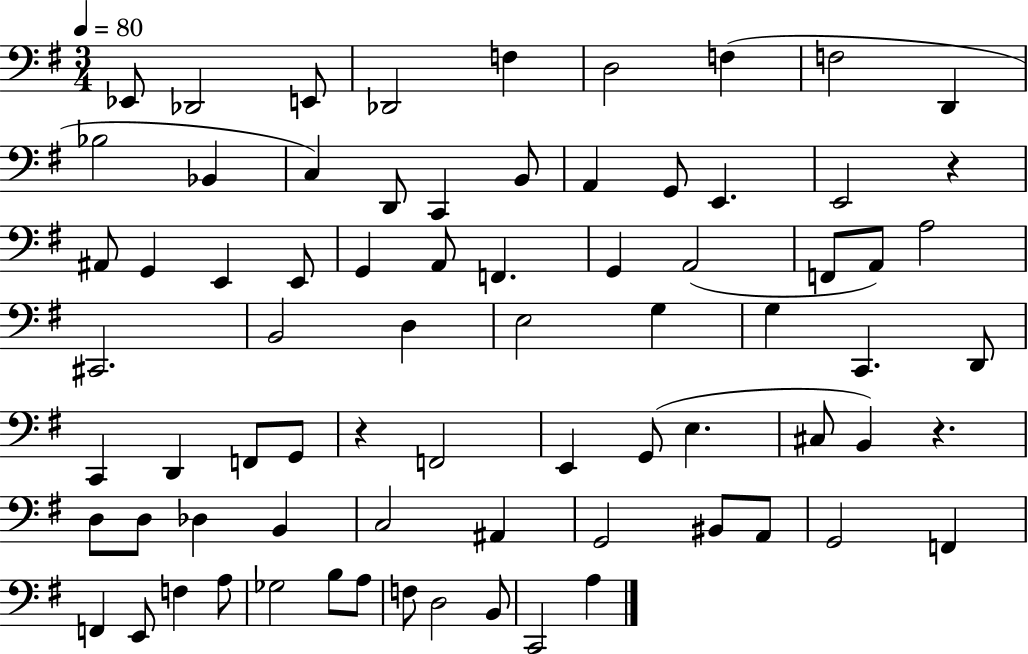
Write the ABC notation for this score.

X:1
T:
M:3/4
L:1/8
Q:1/4=80
K:G clef=bass
_E,, _D,,4 =E,, | _D,,4 =F,2 | D,4 (=F,2 | =F,4 D,,2 |
_B,4 _B,,2 | C,2) D,, C,,2 B,, | A,,2 G,, E,,3 | E,,4 z2 |
^A,, G,,2 E,,2 E,, | G,,2 A,, =F,,3 | G,,2 (A,,4 | =F,, A,,) A,4 |
^C,,6 | B,,4 D,2 | E,4 G,2 | G,2 C,,3 D,, |
C,,2 D,,2 =F,, G,, | z2 =F,,4 | E,,2 (G,, E,3 | ^C, B,,2) z3 |
D, D, _D,2 B,,2 | C,4 ^A,,2 | G,,4 ^B,, A,, | G,,4 =F,,2 |
=F,,2 E,, =F,2 A, | _G,4 B, A, | =F, D,4 B,, | C,,4 A,2 |]